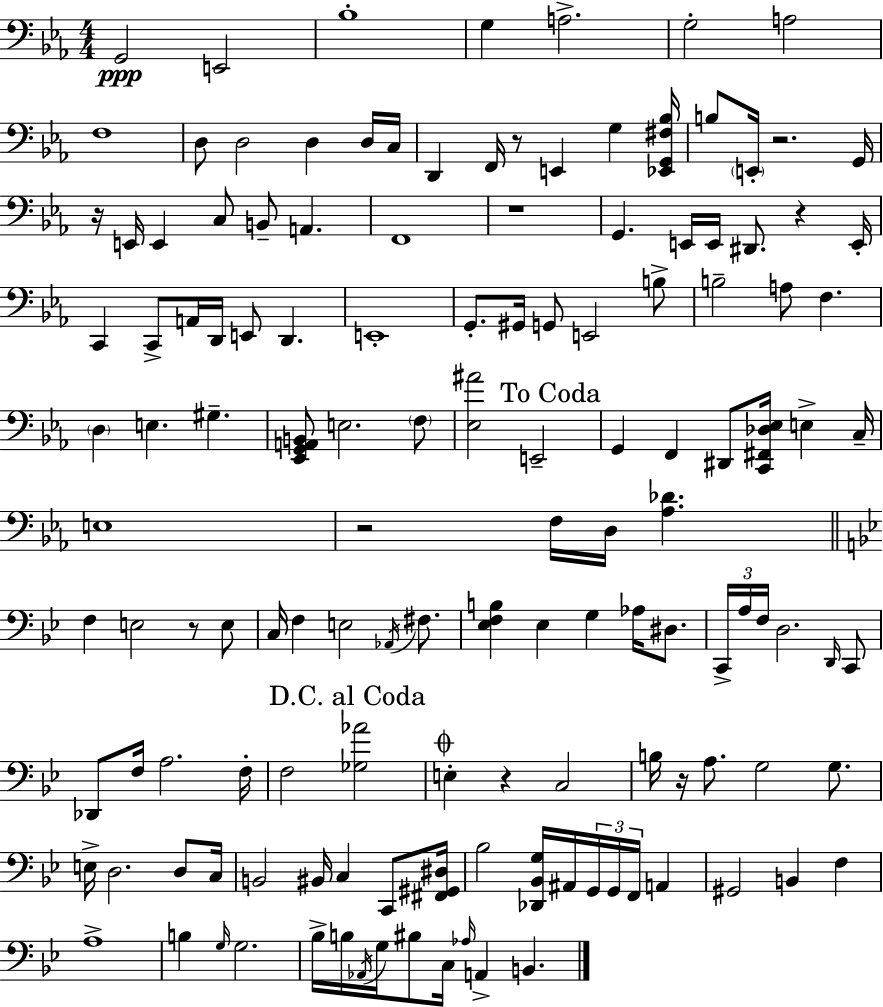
G2/h E2/h Bb3/w G3/q A3/h. G3/h A3/h F3/w D3/e D3/h D3/q D3/s C3/s D2/q F2/s R/e E2/q G3/q [Eb2,G2,F#3,Bb3]/s B3/e E2/s R/h. G2/s R/s E2/s E2/q C3/e B2/e A2/q. F2/w R/w G2/q. E2/s E2/s D#2/e. R/q E2/s C2/q C2/e A2/s D2/s E2/e D2/q. E2/w G2/e. G#2/s G2/e E2/h B3/e B3/h A3/e F3/q. D3/q E3/q. G#3/q. [Eb2,G2,A2,B2]/e E3/h. F3/e [Eb3,A#4]/h E2/h G2/q F2/q D#2/e [C2,F#2,Db3,Eb3]/s E3/q C3/s E3/w R/h F3/s D3/s [Ab3,Db4]/q. F3/q E3/h R/e E3/e C3/s F3/q E3/h {Ab2/s} F#3/e. [Eb3,F3,B3]/q Eb3/q G3/q Ab3/s D#3/e. 3(C2/s A3/s F3/s) D3/h. {D2/s} C2/e Db2/e F3/s A3/h. F3/s F3/h [Gb3,Ab4]/h E3/q R/q C3/h B3/s R/s A3/e. G3/h G3/e. E3/s D3/h. D3/e C3/s B2/h B#2/s C3/q C2/e [F#2,G#2,D#3]/s Bb3/h [Db2,Bb2,G3]/s A#2/s 3(G2/s G2/s F2/s) A2/q G#2/h B2/q F3/q A3/w B3/q {G3/s} G3/h. Bb3/s B3/s {Ab2/s} G3/s B#3/e C3/s {Ab3/s} A2/q B2/q.